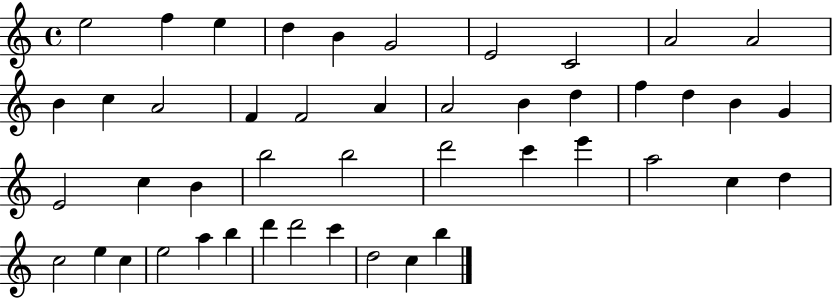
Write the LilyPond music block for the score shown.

{
  \clef treble
  \time 4/4
  \defaultTimeSignature
  \key c \major
  e''2 f''4 e''4 | d''4 b'4 g'2 | e'2 c'2 | a'2 a'2 | \break b'4 c''4 a'2 | f'4 f'2 a'4 | a'2 b'4 d''4 | f''4 d''4 b'4 g'4 | \break e'2 c''4 b'4 | b''2 b''2 | d'''2 c'''4 e'''4 | a''2 c''4 d''4 | \break c''2 e''4 c''4 | e''2 a''4 b''4 | d'''4 d'''2 c'''4 | d''2 c''4 b''4 | \break \bar "|."
}